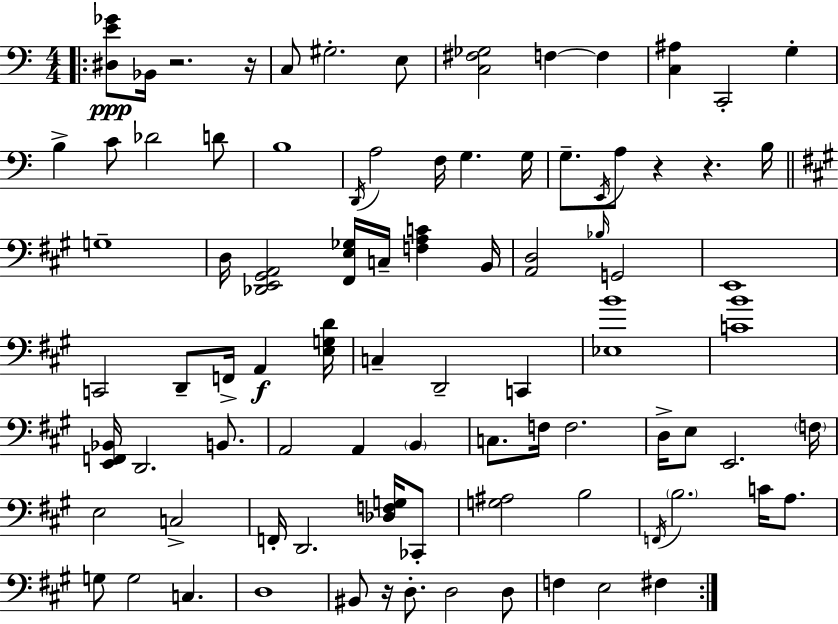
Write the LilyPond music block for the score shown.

{
  \clef bass
  \numericTimeSignature
  \time 4/4
  \key a \minor
  \repeat volta 2 { \bar ".|:" <dis e' ges'>8\ppp bes,16 r2. r16 | c8 gis2.-. e8 | <c fis ges>2 f4~ f4 | <c ais>4 c,2-. g4-. | \break b4-> c'8 des'2 d'8 | b1 | \acciaccatura { d,16 } a2 f16 g4. g16 | g8.-- \acciaccatura { e,16 } a8 r4 r4. b16 | \break \bar "||" \break \key a \major g1-- | d16 <des, e, gis, a,>2 <fis, e ges>16 c16-- <f a c'>4 b,16 | <a, d>2 \grace { bes16 } g,2 | e,1 | \break c,2 d,8-- f,16-> a,4\f <e g d'>16 | c4-- d,2-- c,4 | <ees b'>1 | <c' b'>1 | \break <e, f, bes,>16 d,2. b,8. | a,2 a,4 \parenthesize b,4 | c8. f16 f2. | d16-> e8 e,2. \parenthesize f16 | \break e2 c2-> | f,16-. d,2. <des f g>16 ces,8-. | <g ais>2 b2 | \acciaccatura { f,16 } \parenthesize b2. c'16 a8. | \break g8 g2 c4. | d1 | bis,8 r16 d8.-. d2 d8 | f4 e2 fis4 | \break }
}